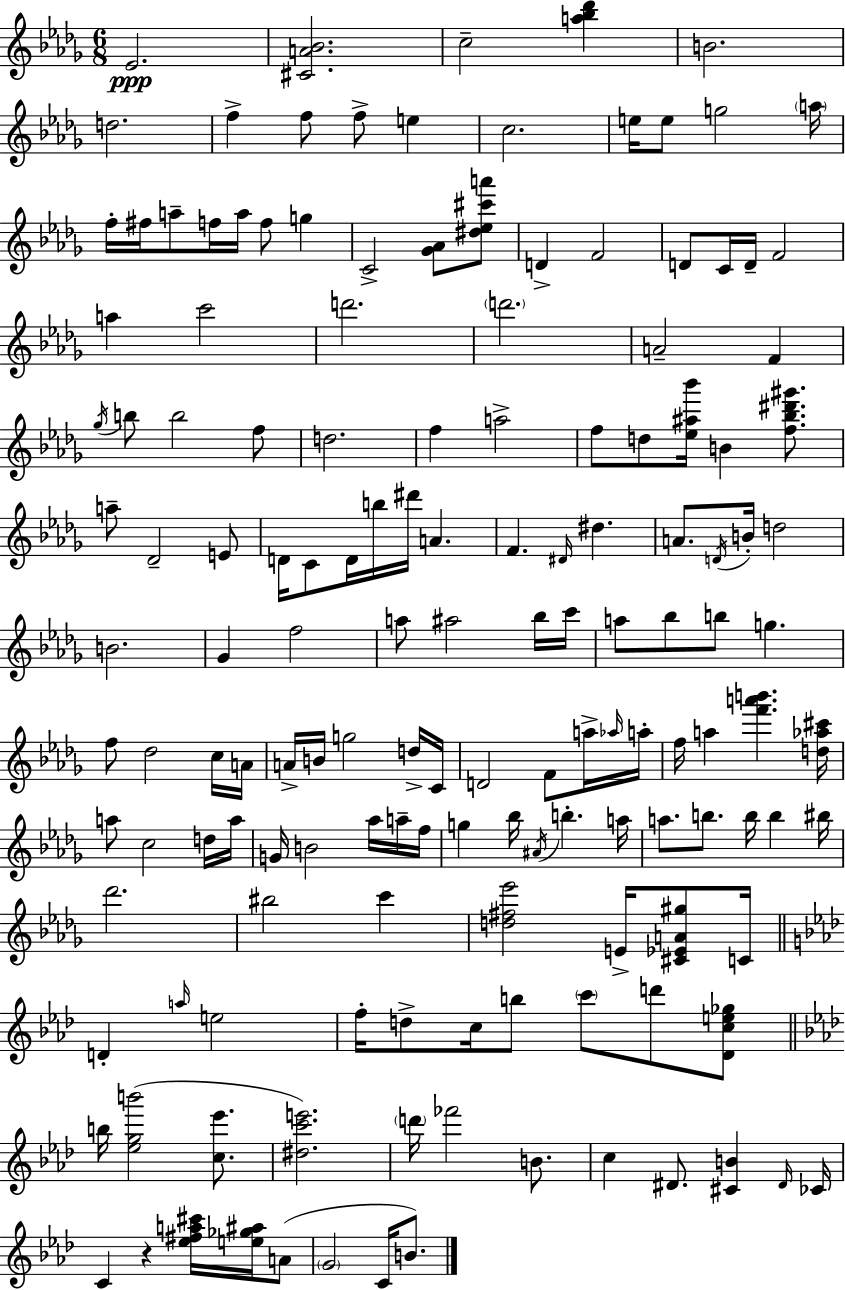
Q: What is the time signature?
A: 6/8